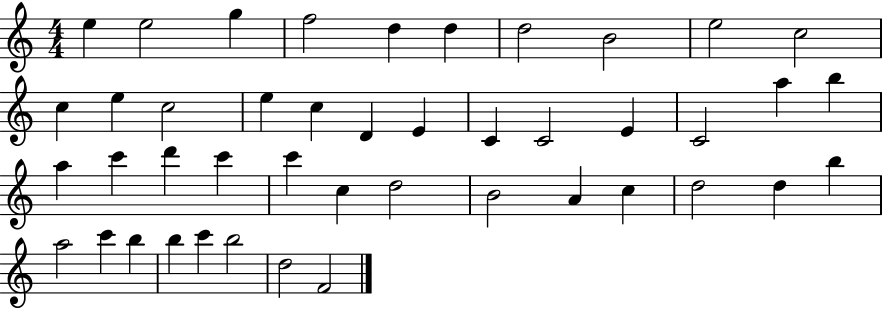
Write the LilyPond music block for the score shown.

{
  \clef treble
  \numericTimeSignature
  \time 4/4
  \key c \major
  e''4 e''2 g''4 | f''2 d''4 d''4 | d''2 b'2 | e''2 c''2 | \break c''4 e''4 c''2 | e''4 c''4 d'4 e'4 | c'4 c'2 e'4 | c'2 a''4 b''4 | \break a''4 c'''4 d'''4 c'''4 | c'''4 c''4 d''2 | b'2 a'4 c''4 | d''2 d''4 b''4 | \break a''2 c'''4 b''4 | b''4 c'''4 b''2 | d''2 f'2 | \bar "|."
}